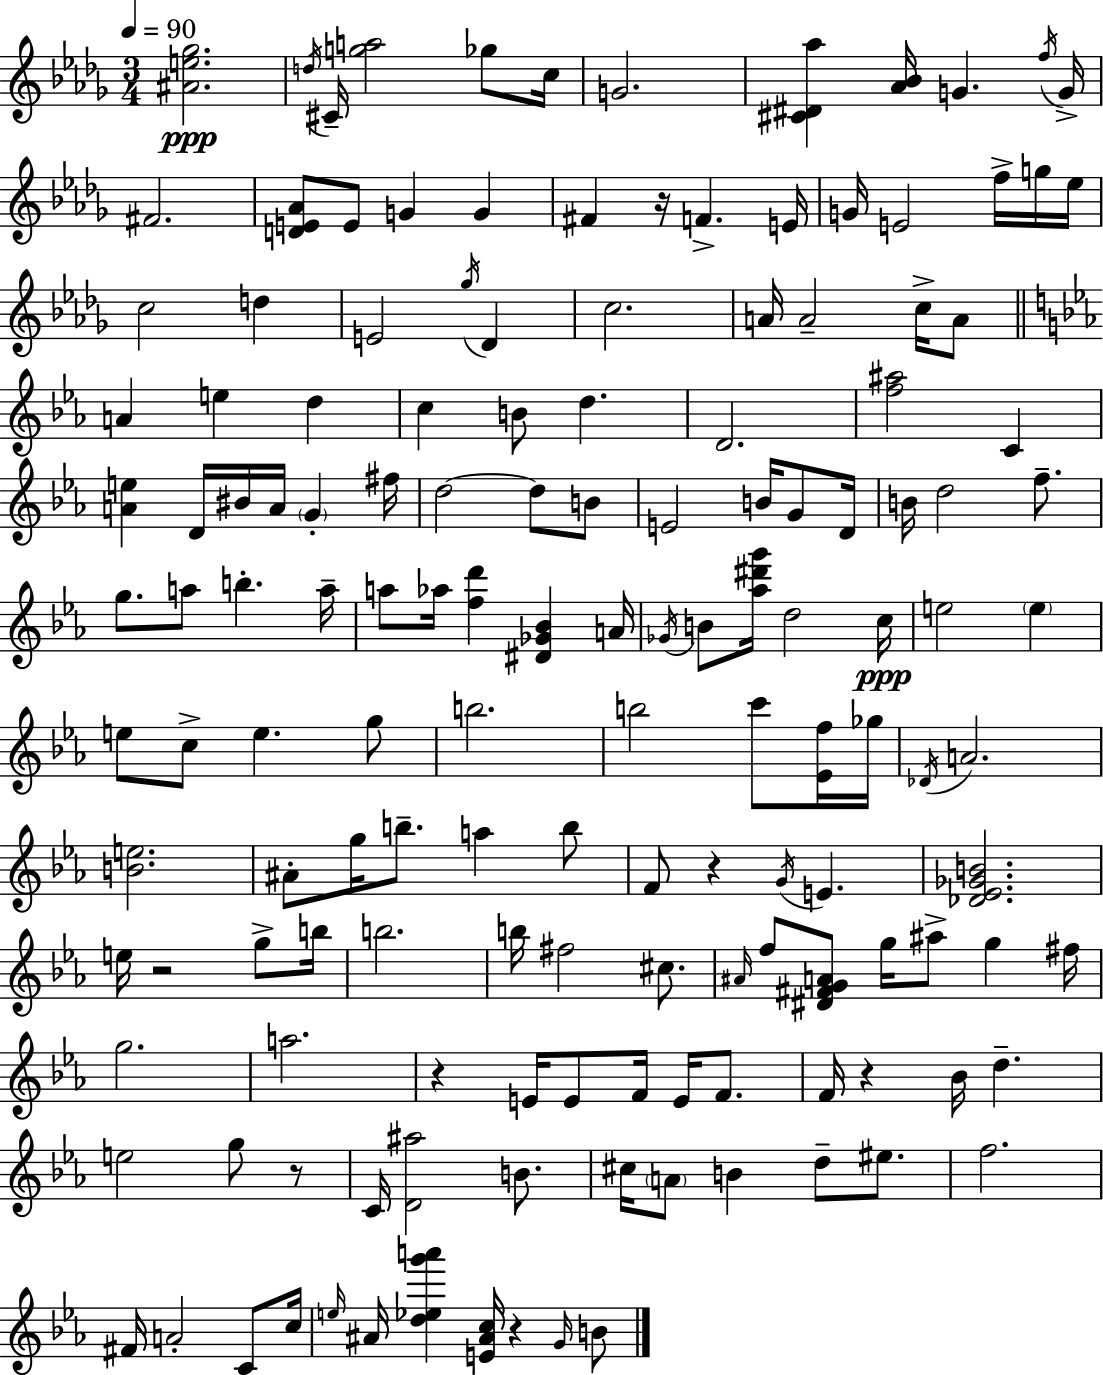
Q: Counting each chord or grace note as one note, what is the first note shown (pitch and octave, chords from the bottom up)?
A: [A#4,E5,Gb5]